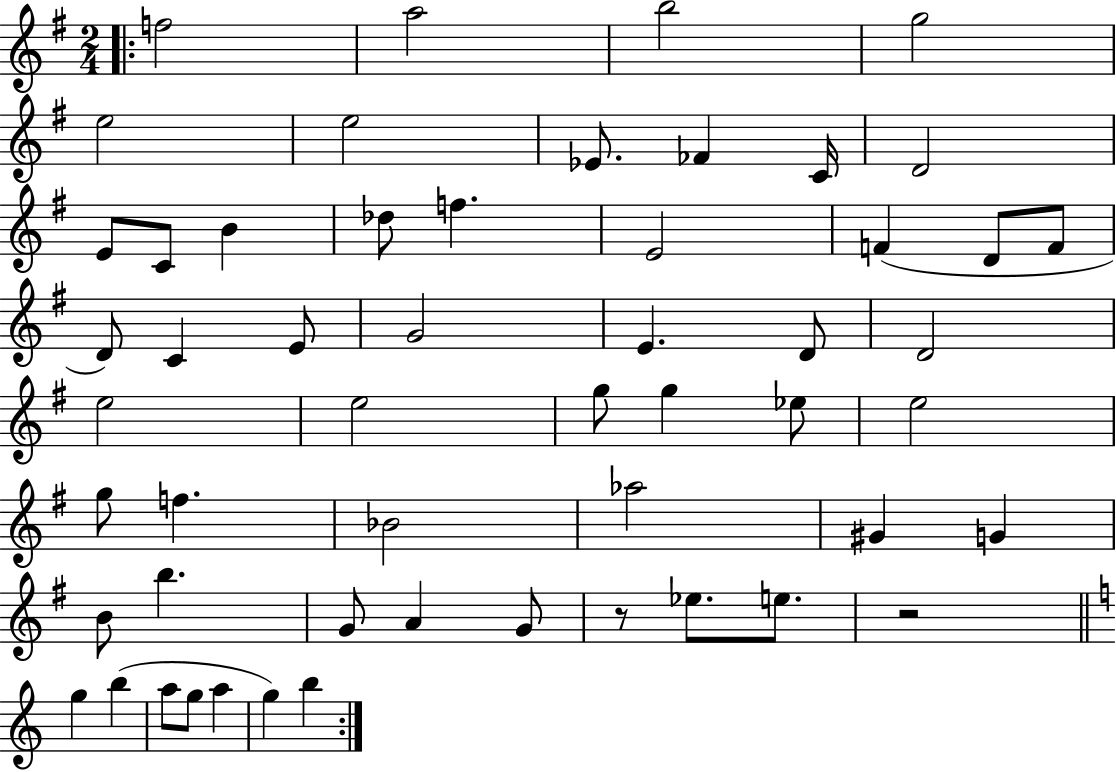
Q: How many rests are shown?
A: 2